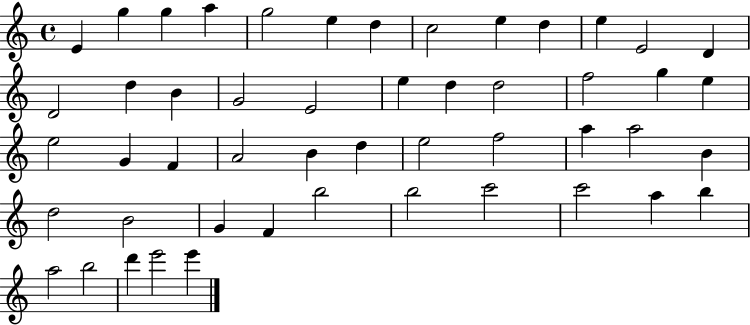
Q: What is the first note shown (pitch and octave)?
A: E4